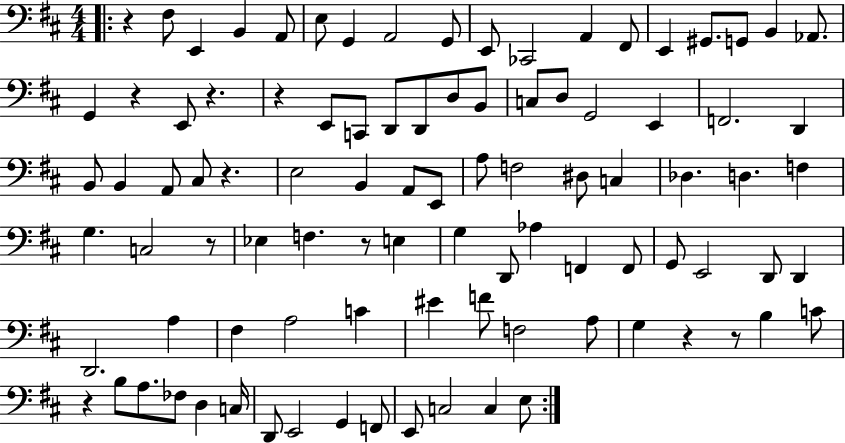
R/q F#3/e E2/q B2/q A2/e E3/e G2/q A2/h G2/e E2/e Cb2/h A2/q F#2/e E2/q G#2/e. G2/e B2/q Ab2/e. G2/q R/q E2/e R/q. R/q E2/e C2/e D2/e D2/e D3/e B2/e C3/e D3/e G2/h E2/q F2/h. D2/q B2/e B2/q A2/e C#3/e R/q. E3/h B2/q A2/e E2/e A3/e F3/h D#3/e C3/q Db3/q. D3/q. F3/q G3/q. C3/h R/e Eb3/q F3/q. R/e E3/q G3/q D2/e Ab3/q F2/q F2/e G2/e E2/h D2/e D2/q D2/h. A3/q F#3/q A3/h C4/q E#4/q F4/e F3/h A3/e G3/q R/q R/e B3/q C4/e R/q B3/e A3/e. Fb3/e D3/q C3/s D2/e E2/h G2/q F2/e E2/e C3/h C3/q E3/e